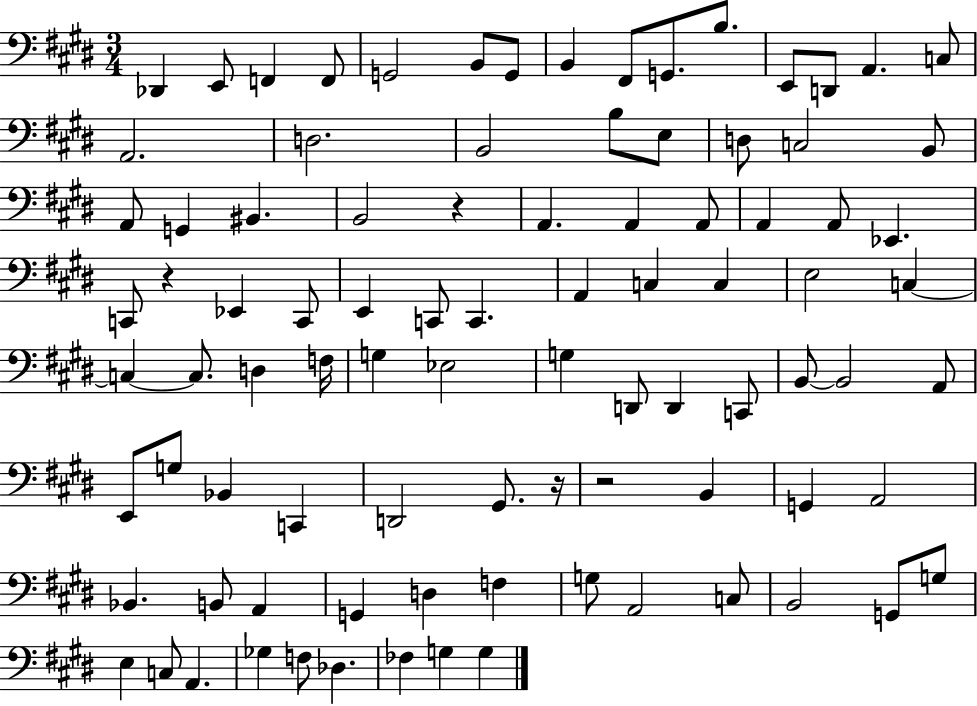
X:1
T:
M:3/4
L:1/8
K:E clef=bass
_D,,2 E,, =F,,2 =F,, | =G,,4 B,, =G,, | B,,2 F,, =G,,3/2 B,3/2 | E,, =D,, A,,3 =C, |
A,,6 | =D,6 | B,,4 B, E, | =D, =C,4 B,, |
A,, =G,,2 ^B,,3 | B,,4 z2 | A,,3 A,,2 A,, | A,,2 A,, _E,,3 |
=C,, z2 _E,,2 =C,, | E,,2 =C,, =C,,3 | A,,2 =C,2 =C,2 | E,4 =C,2- |
=C,2- =C,3/2 =D,2 =F,/2 | =G,2 _E,4 | =G,2 =D,, =D,,2 =C,, | B,,- B,,4 A,, |
E,, =G, _B,,2 =C,,2 | =D,,4 G,,3/2 z/2 | z4 B,,2 | =G,,2 A,,4 |
_B,,3 =B,, A,,2 | =G,,2 =D,2 =F,2 | =G, A,,4 =C, | B,,4 =G,, =G, |
E,2 =C, A,,3 | _G,2 =F, _D,3 | _F,2 =G,2 =G,2 |]